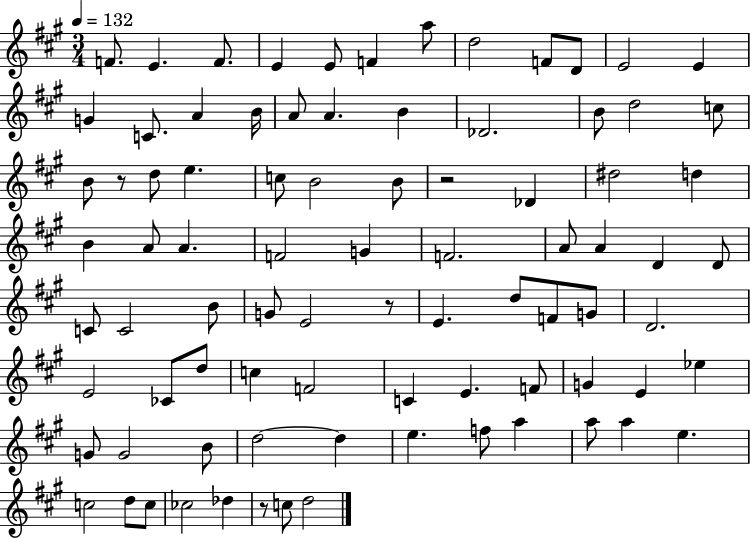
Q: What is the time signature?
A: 3/4